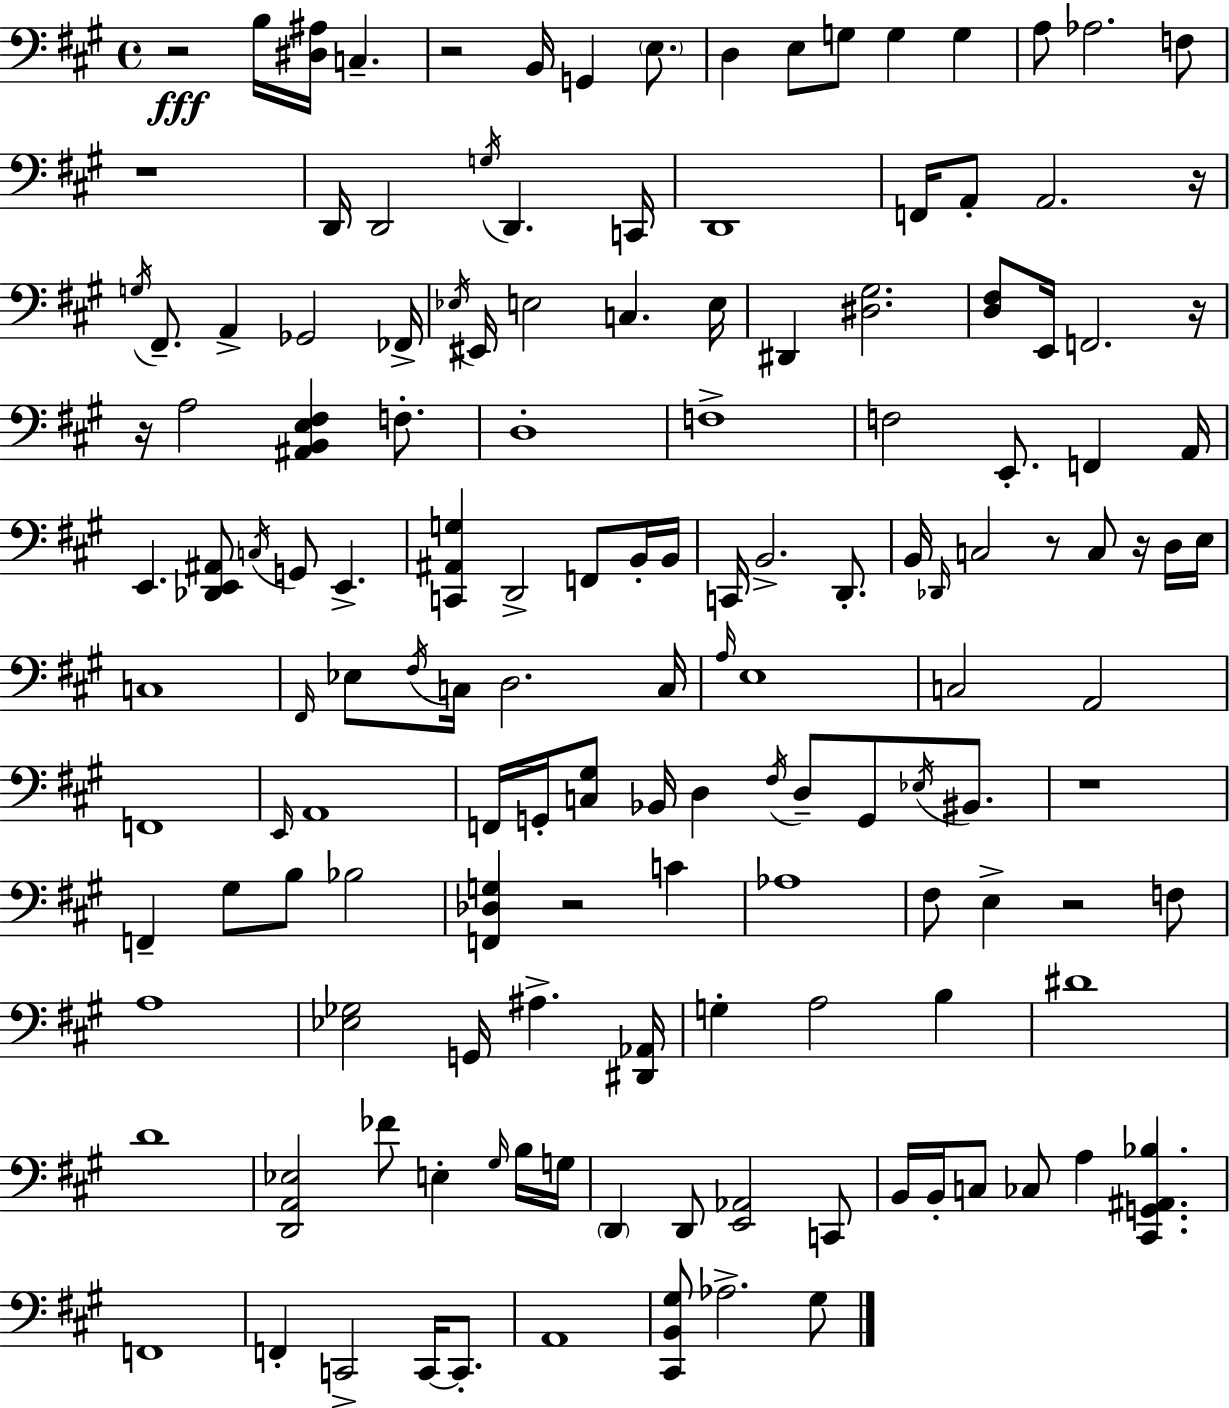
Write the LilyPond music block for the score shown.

{
  \clef bass
  \time 4/4
  \defaultTimeSignature
  \key a \major
  r2\fff b16 <dis ais>16 c4.-- | r2 b,16 g,4 \parenthesize e8. | d4 e8 g8 g4 g4 | a8 aes2. f8 | \break r1 | d,16 d,2 \acciaccatura { g16 } d,4. c,16 | d,1 | f,16 a,8-. a,2. r16 | \break \acciaccatura { g16 } fis,8.-- a,4-> ges,2 fes,16-> | \acciaccatura { ees16 } eis,16 e2 c4. e16 | dis,4 <dis gis>2. | <d fis>8 e,16 f,2. r16 | \break r16 a2 <ais, b, e fis>4 f8.-. | d1-. | f1-> | f2 e,8.-. f,4 a,16 | \break e,4. <des, e, ais,>8 \acciaccatura { c16 } g,8 e,4.-> | <c, ais, g>4 d,2-> f,8 b,16-. b,16 | c,16 b,2.-> d,8.-. | b,16 \grace { des,16 } c2 r8 c8 r16 d16 e16 | \break c1 | \grace { fis,16 } ees8 \acciaccatura { fis16 } c16 d2. c16 | \grace { a16 } e1 | c2 a,2 | \break f,1 | \grace { e,16 } a,1 | f,16 g,16-. <c gis>8 bes,16 d4 \acciaccatura { fis16 } d8-- g,8 \acciaccatura { ees16 } bis,8. | r1 | \break f,4-- gis8 b8 bes2 | <f, des g>4 r2 c'4 | aes1 | fis8 e4-> r2 f8 | \break a1 | <ees ges>2 g,16 ais4.-> <dis, aes,>16 | g4-. a2 b4 | dis'1 | \break d'1 | <d, a, ees>2 fes'8 e4-. \grace { gis16 } b16 g16 | \parenthesize d,4 d,8 <e, aes,>2 c,8 | b,16 b,16-. c8 ces8 a4 <cis, g, ais, bes>4. | \break f,1 | f,4-. c,2-> c,16~ c,8.-. | a,1 | <cis, b, gis>8 aes2.-> gis8 | \break \bar "|."
}